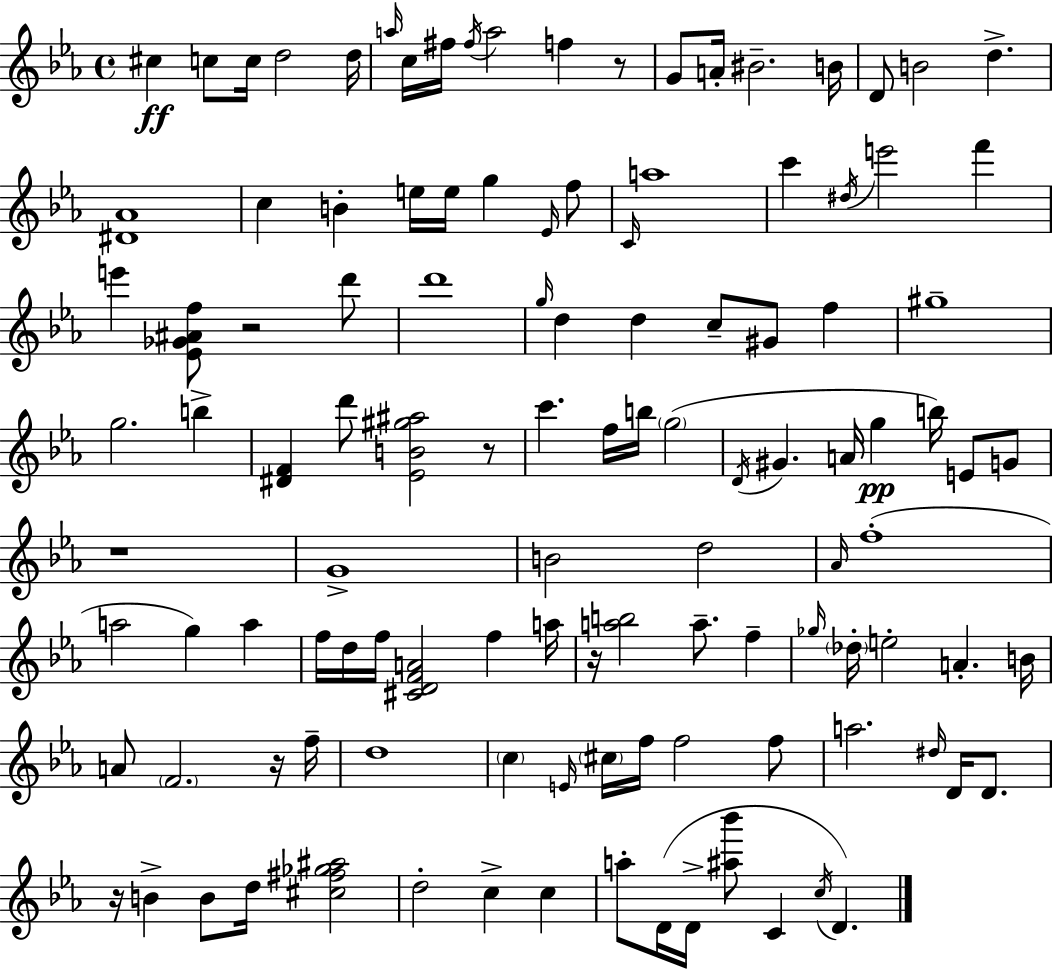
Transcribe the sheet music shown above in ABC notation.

X:1
T:
M:C
L:1/8
K:Eb
!ff!^c2 =c =c/2 d4 d/2 | {=a/2} c/2 ^f/2 {/^f/2} =a4 =f2 z | G .=A/2 !tenuto!^B6 =B/2 | D =B4 !accent!d3 |
[^DA]8 | c2 .=B2 =e/2 =e/2 g2 {_E/2} f | {C/2} =a8 | c'2 {/^d/2} =e'4 f'2 |
=e'2 [_E_G^Af] z4 d' | d'8 | {g/2} d2 d2 !tenuto!c ^G f2 | !tenuto!^g8 |
g6 !accent!=b2 | [^DF]2 =d' [E=B^g^a]4 z | c'3 f/2 =b/2 (g4 | {/D/2} ^G3 =A/2 !pp!=g2 =b/2) =E =G |
z8 | !accent!G8 | =B4 d4 | {A/2} (.f8 |
=a4 g2) =a2 | f/2 d/2 f/2 [^CDF=A]4 f2 =a/2 | z/2 [=a=b]4 !tenuto!=a3/2 !tenuto!f2 | {_g/2} ._d/2 .=e4 .=A3 =B/2 |
=A F6 z/2 !tenuto!f/2 | d8 | c2 {=E/2} ^c/2 f/2 f4 f | =a6 {^d/2} =D/2 =D3/2 |
z/2 !accent!=B2 =B d/2 [^c^f_g^a]4 | .d4 !accent!c2 c2 | .=a (D/2 !accent!D/2 [^ab'] C2 {/c/2} D3) |]